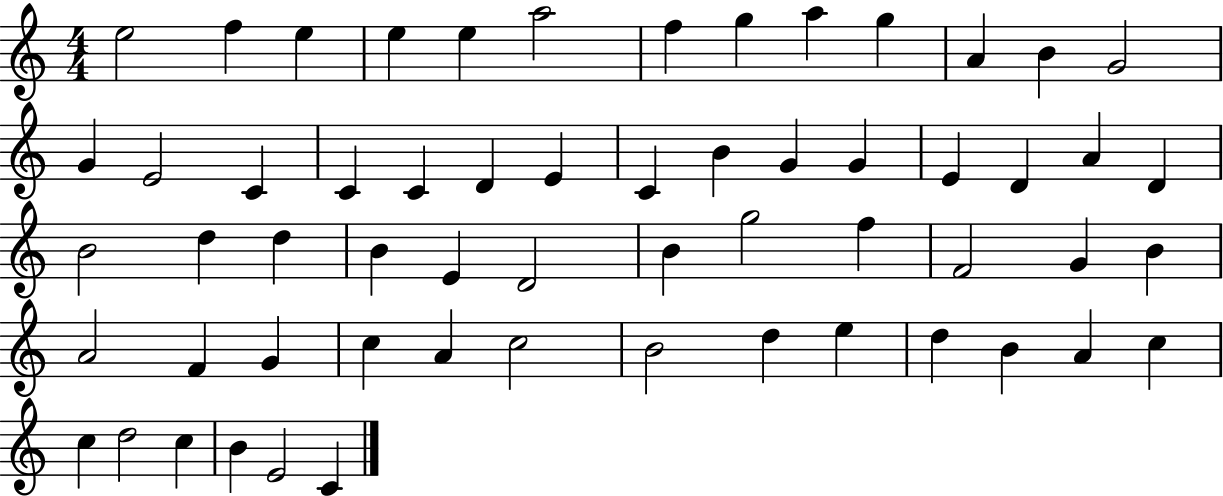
E5/h F5/q E5/q E5/q E5/q A5/h F5/q G5/q A5/q G5/q A4/q B4/q G4/h G4/q E4/h C4/q C4/q C4/q D4/q E4/q C4/q B4/q G4/q G4/q E4/q D4/q A4/q D4/q B4/h D5/q D5/q B4/q E4/q D4/h B4/q G5/h F5/q F4/h G4/q B4/q A4/h F4/q G4/q C5/q A4/q C5/h B4/h D5/q E5/q D5/q B4/q A4/q C5/q C5/q D5/h C5/q B4/q E4/h C4/q